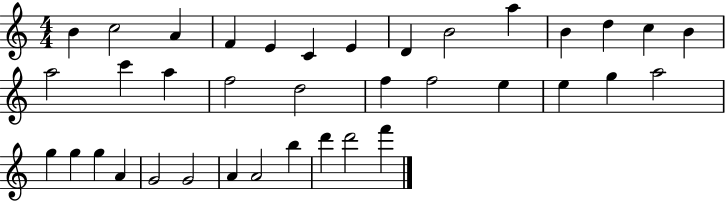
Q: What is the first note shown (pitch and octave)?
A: B4